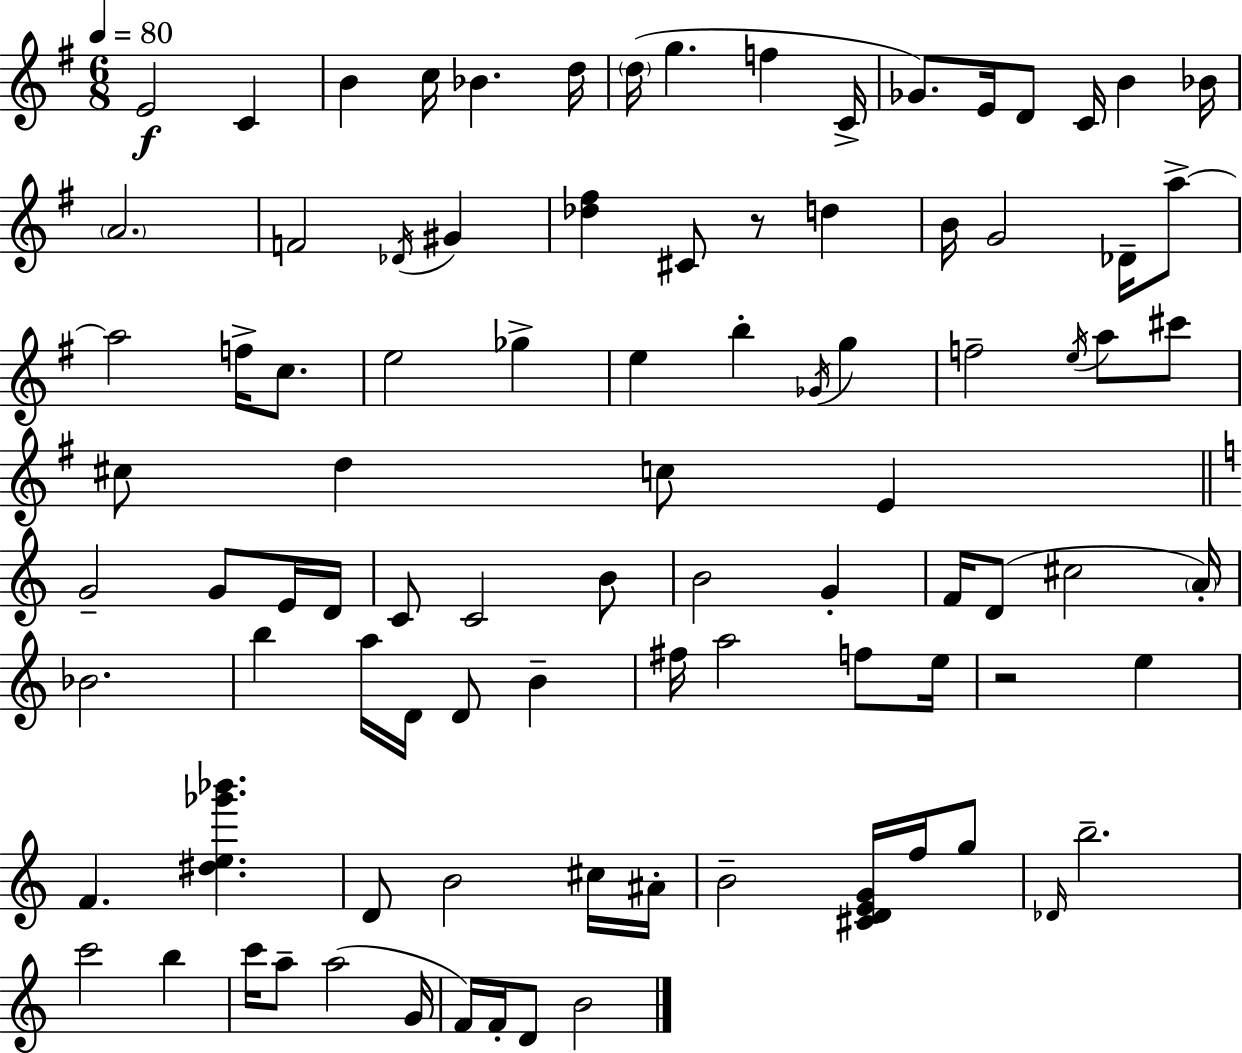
E4/h C4/q B4/q C5/s Bb4/q. D5/s D5/s G5/q. F5/q C4/s Gb4/e. E4/s D4/e C4/s B4/q Bb4/s A4/h. F4/h {Db4/s} G#4/q [Db5,F#5]/q C#4/e R/e D5/q B4/s G4/h Db4/s A5/e A5/h F5/s C5/e. E5/h Gb5/q E5/q B5/q {Gb4/s} G5/q F5/h {E5/s} A5/e C#6/e C#5/e D5/q C5/e E4/q G4/h G4/e E4/s D4/s C4/e C4/h B4/e B4/h G4/q F4/s D4/e C#5/h A4/s Bb4/h. B5/q A5/s D4/s D4/e B4/q F#5/s A5/h F5/e E5/s R/h E5/q F4/q. [D#5,E5,Gb6,Bb6]/q. D4/e B4/h C#5/s A#4/s B4/h [C#4,D4,E4,G4]/s F5/s G5/e {Db4/s} B5/h. C6/h B5/q C6/s A5/e A5/h G4/s F4/s F4/s D4/e B4/h